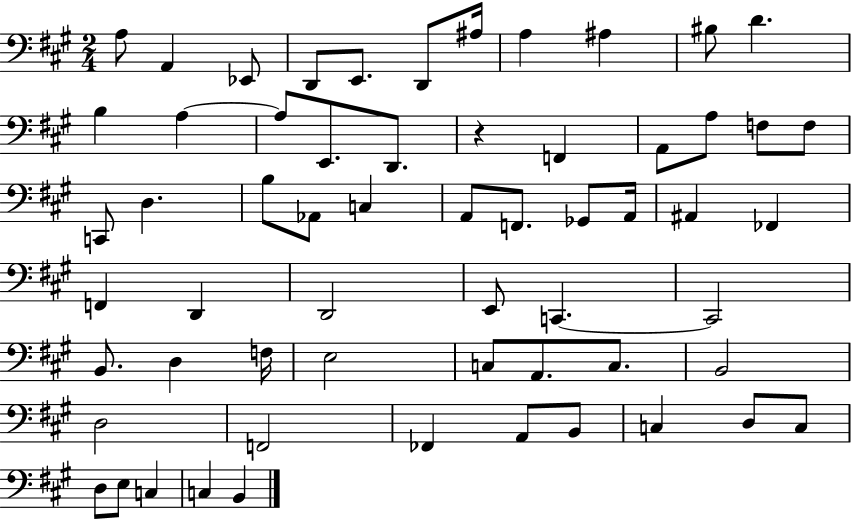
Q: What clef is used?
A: bass